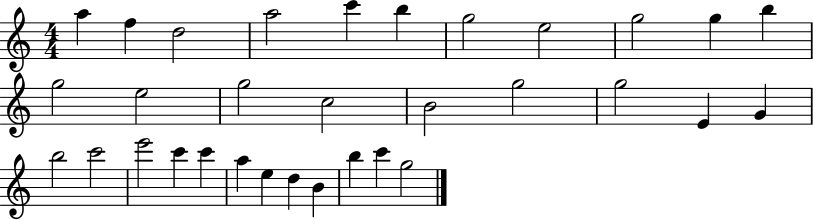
A5/q F5/q D5/h A5/h C6/q B5/q G5/h E5/h G5/h G5/q B5/q G5/h E5/h G5/h C5/h B4/h G5/h G5/h E4/q G4/q B5/h C6/h E6/h C6/q C6/q A5/q E5/q D5/q B4/q B5/q C6/q G5/h